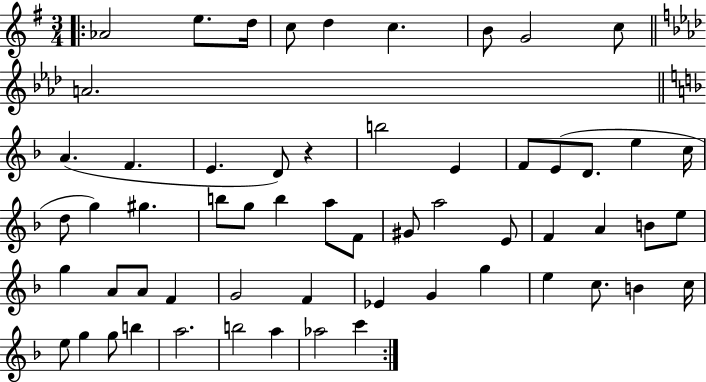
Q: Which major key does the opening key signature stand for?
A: G major